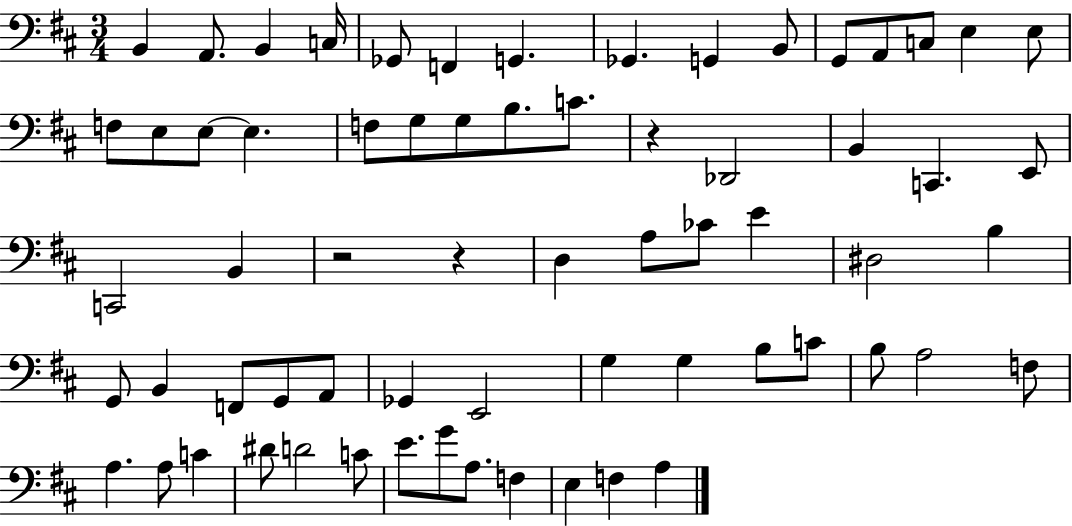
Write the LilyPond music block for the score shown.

{
  \clef bass
  \numericTimeSignature
  \time 3/4
  \key d \major
  b,4 a,8. b,4 c16 | ges,8 f,4 g,4. | ges,4. g,4 b,8 | g,8 a,8 c8 e4 e8 | \break f8 e8 e8~ e4. | f8 g8 g8 b8. c'8. | r4 des,2 | b,4 c,4. e,8 | \break c,2 b,4 | r2 r4 | d4 a8 ces'8 e'4 | dis2 b4 | \break g,8 b,4 f,8 g,8 a,8 | ges,4 e,2 | g4 g4 b8 c'8 | b8 a2 f8 | \break a4. a8 c'4 | dis'8 d'2 c'8 | e'8. g'8 a8. f4 | e4 f4 a4 | \break \bar "|."
}